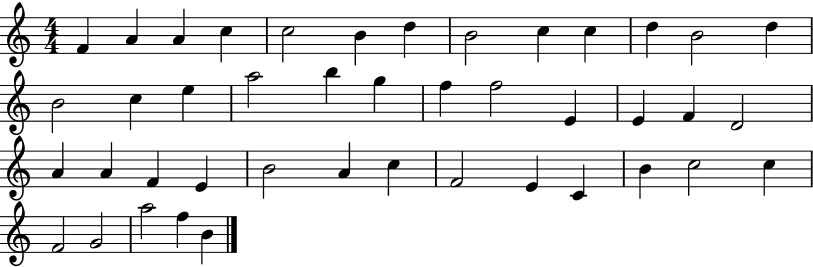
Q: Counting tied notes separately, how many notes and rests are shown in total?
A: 43